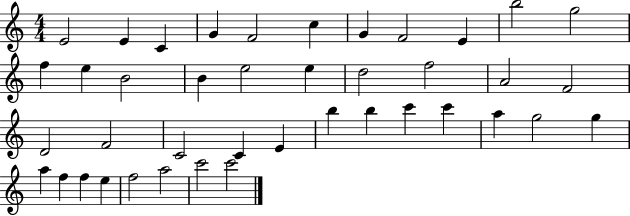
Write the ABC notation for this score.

X:1
T:
M:4/4
L:1/8
K:C
E4 E2 C2 | G2 F4 c2 | G2 F4 E2 | b4 g4 |
f2 e2 B4 | B2 e4 e2 | d4 f4 | A4 F4 |
D4 F4 | C4 C2 E2 | b2 b2 c'2 c'2 | a2 g4 g2 |
a2 f2 f2 e2 | f4 a4 | c'4 c'4 |]